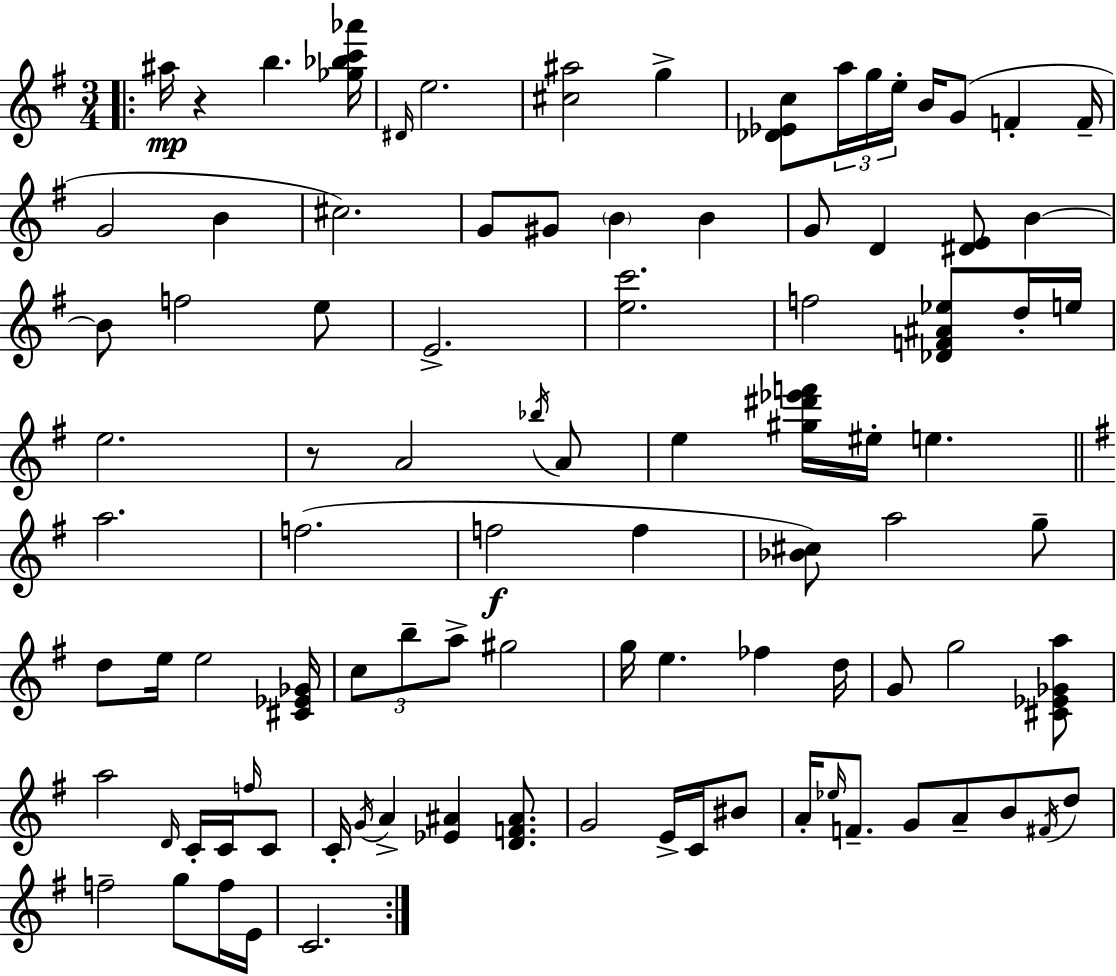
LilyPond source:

{
  \clef treble
  \numericTimeSignature
  \time 3/4
  \key e \minor
  \repeat volta 2 { \bar ".|:" ais''16\mp r4 b''4. <ges'' bes'' c''' aes'''>16 | \grace { dis'16 } e''2. | <cis'' ais''>2 g''4-> | <des' ees' c''>8 \tuplet 3/2 { a''16 g''16 e''16-. } b'16 g'8( f'4-. f'16-- | \break g'2 b'4 | cis''2.) | g'8 gis'8 \parenthesize b'4 b'4 | g'8 d'4 <dis' e'>8 b'4~ | \break b'8 f''2 e''8 | e'2.-> | <e'' c'''>2. | f''2 <des' f' ais' ees''>8 d''16-. e''16 | \break e''2. | r8 a'2 \acciaccatura { bes''16 } a'8 | e''4 <gis'' dis''' ees''' f'''>16 eis''16-. e''4. | \bar "||" \break \key g \major a''2. | f''2.( | f''2\f f''4 | <bes' cis''>8) a''2 g''8-- | \break d''8 e''16 e''2 <cis' ees' ges'>16 | \tuplet 3/2 { c''8 b''8-- a''8-> } gis''2 | g''16 e''4. fes''4 d''16 | g'8 g''2 <cis' ees' ges' a''>8 | \break a''2 \grace { d'16 } c'16-. c'16 \grace { f''16 } c'8 | c'16-. \acciaccatura { g'16 } a'4-> <ees' ais'>4 <d' f' ais'>8. | g'2 e'16-> c'16 bis'8 | a'16-. \grace { ees''16 } f'8.-- g'8 a'8-- b'8 \acciaccatura { fis'16 } d''8 | \break f''2-- g''8 f''16 e'16 | c'2. | }
}